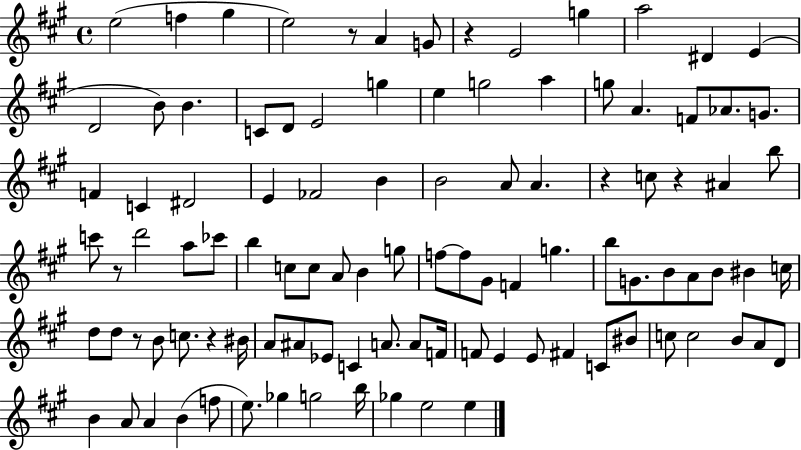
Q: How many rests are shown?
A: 7